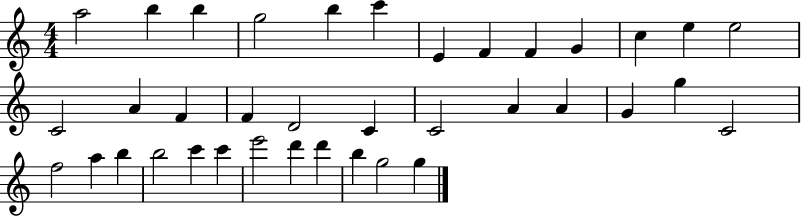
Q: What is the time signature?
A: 4/4